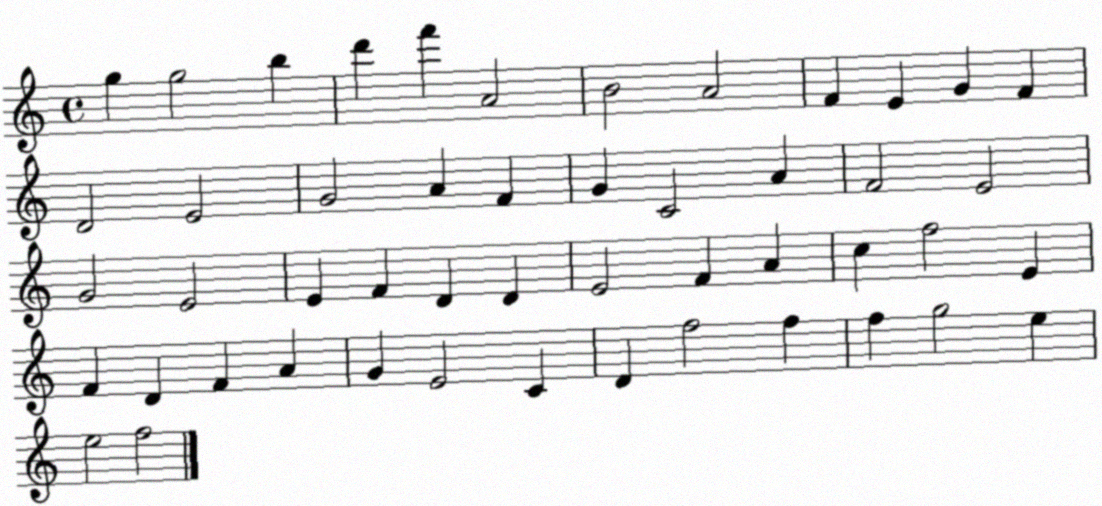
X:1
T:
M:C
L:1/8
K:C
g2 g4 b2 | d'2 f'2 A4 | B4 A4 | F2 E2 G2 F2 |
D4 E4 | G4 A2 F2 | G2 C4 A2 | F4 E4 |
G4 E4 | E2 F2 D2 D2 | E4 F2 A2 | c2 f4 E2 |
F2 D2 F2 A2 | G2 E4 C2 | D2 f4 f2 | f2 g4 e2 |
e4 f4 |]